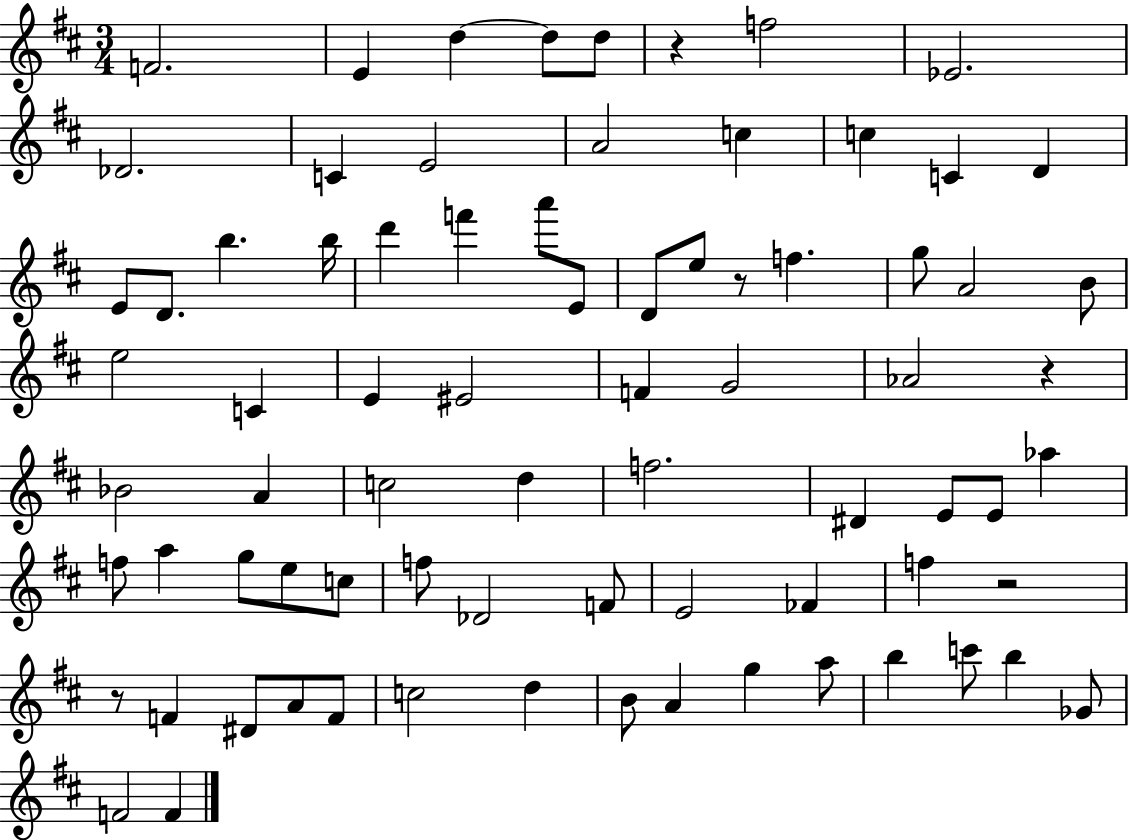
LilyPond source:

{
  \clef treble
  \numericTimeSignature
  \time 3/4
  \key d \major
  f'2. | e'4 d''4~ d''8 d''8 | r4 f''2 | ees'2. | \break des'2. | c'4 e'2 | a'2 c''4 | c''4 c'4 d'4 | \break e'8 d'8. b''4. b''16 | d'''4 f'''4 a'''8 e'8 | d'8 e''8 r8 f''4. | g''8 a'2 b'8 | \break e''2 c'4 | e'4 eis'2 | f'4 g'2 | aes'2 r4 | \break bes'2 a'4 | c''2 d''4 | f''2. | dis'4 e'8 e'8 aes''4 | \break f''8 a''4 g''8 e''8 c''8 | f''8 des'2 f'8 | e'2 fes'4 | f''4 r2 | \break r8 f'4 dis'8 a'8 f'8 | c''2 d''4 | b'8 a'4 g''4 a''8 | b''4 c'''8 b''4 ges'8 | \break f'2 f'4 | \bar "|."
}